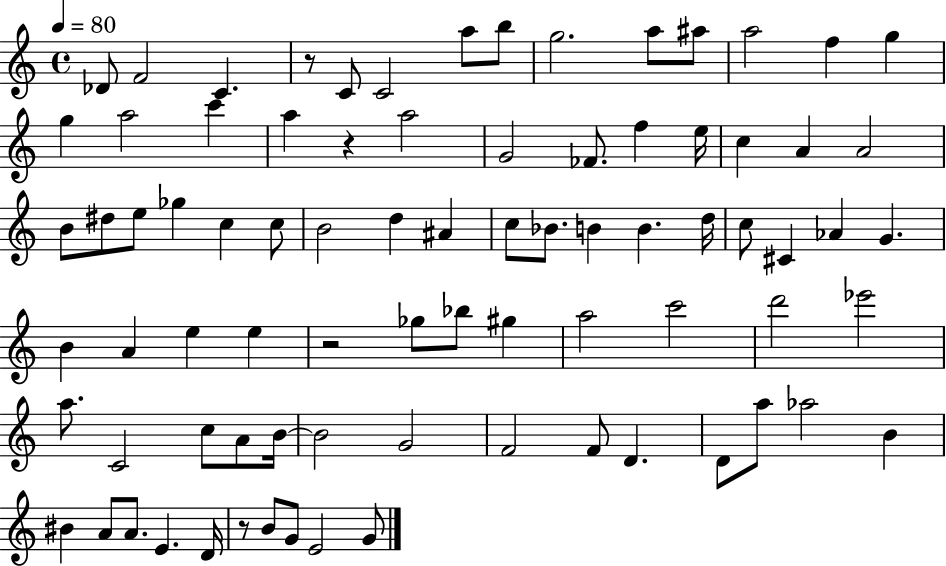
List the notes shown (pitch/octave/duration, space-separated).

Db4/e F4/h C4/q. R/e C4/e C4/h A5/e B5/e G5/h. A5/e A#5/e A5/h F5/q G5/q G5/q A5/h C6/q A5/q R/q A5/h G4/h Fb4/e. F5/q E5/s C5/q A4/q A4/h B4/e D#5/e E5/e Gb5/q C5/q C5/e B4/h D5/q A#4/q C5/e Bb4/e. B4/q B4/q. D5/s C5/e C#4/q Ab4/q G4/q. B4/q A4/q E5/q E5/q R/h Gb5/e Bb5/e G#5/q A5/h C6/h D6/h Eb6/h A5/e. C4/h C5/e A4/e B4/s B4/h G4/h F4/h F4/e D4/q. D4/e A5/e Ab5/h B4/q B#4/q A4/e A4/e. E4/q. D4/s R/e B4/e G4/e E4/h G4/e